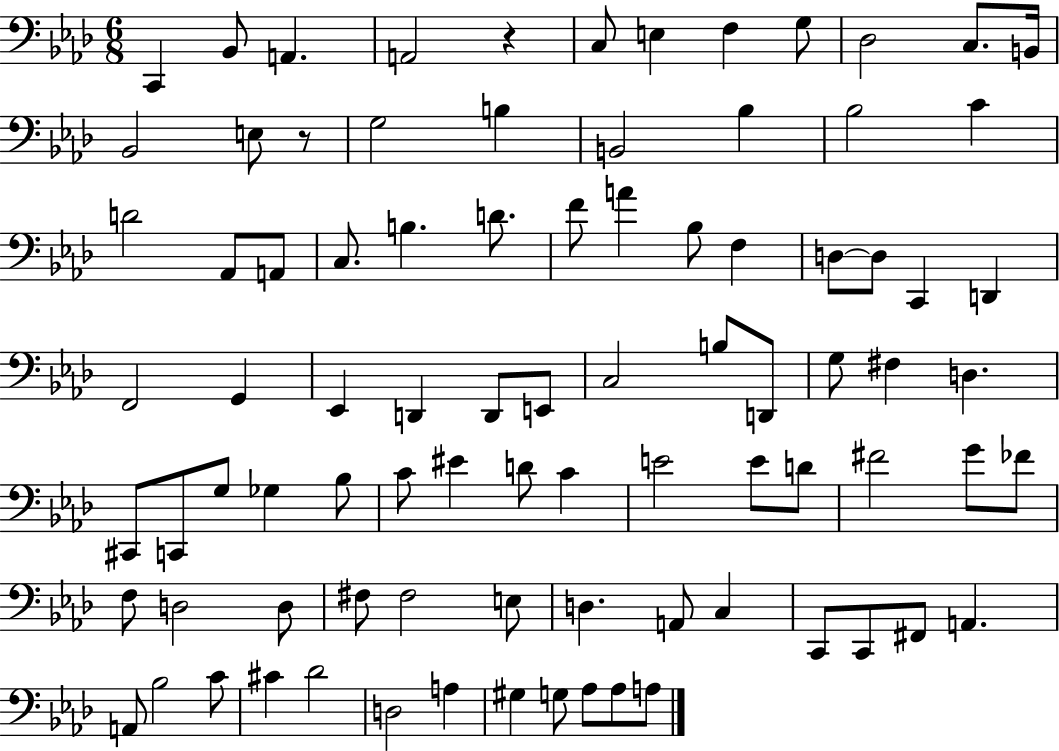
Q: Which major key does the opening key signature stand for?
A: Ab major